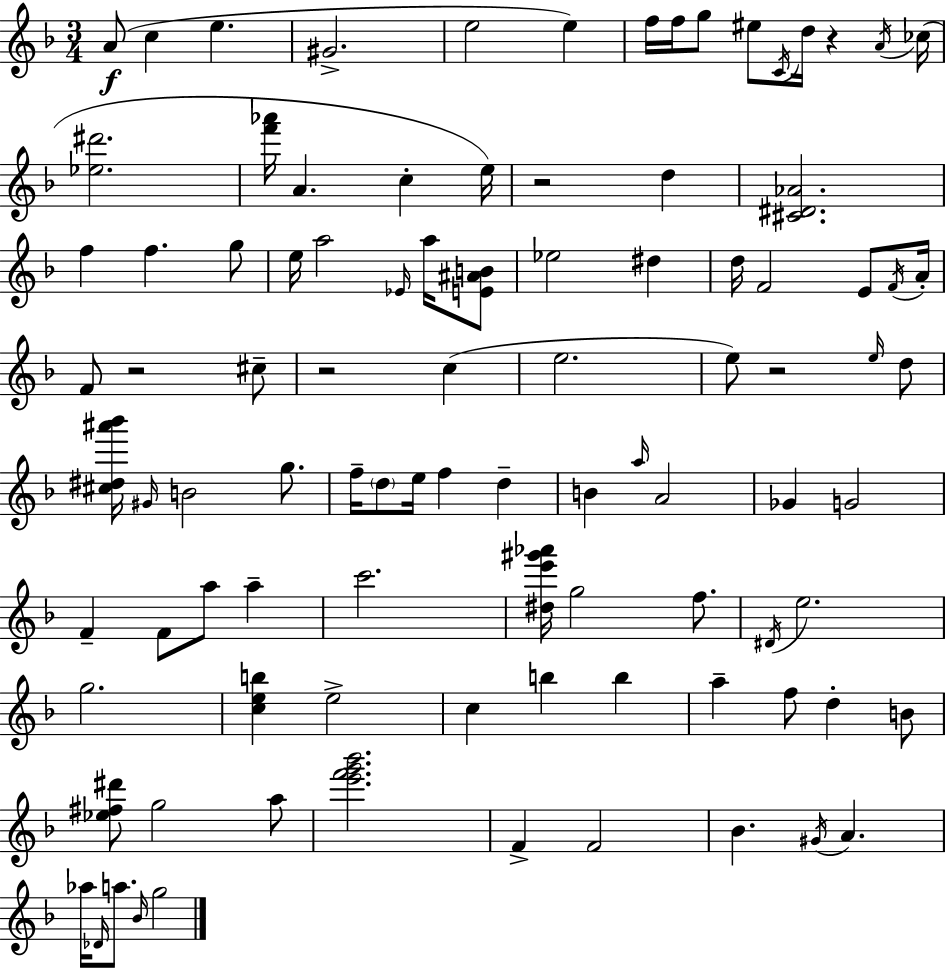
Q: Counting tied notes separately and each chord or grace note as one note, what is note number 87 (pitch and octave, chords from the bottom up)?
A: Ab5